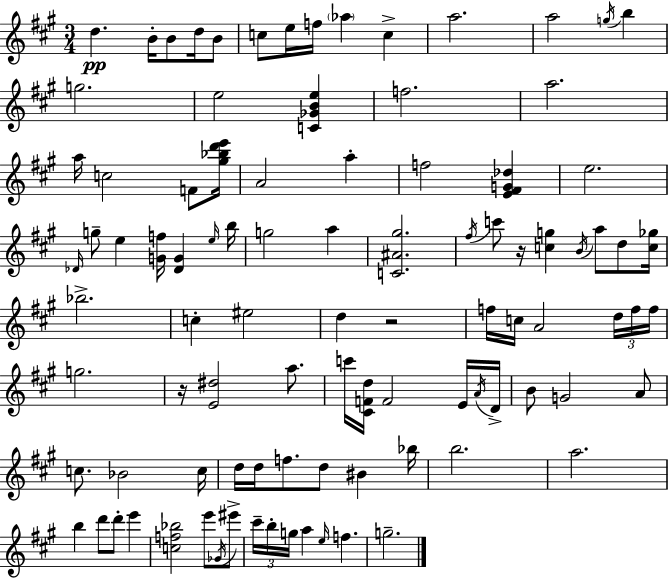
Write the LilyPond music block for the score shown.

{
  \clef treble
  \numericTimeSignature
  \time 3/4
  \key a \major
  d''4.\pp b'16-. b'8 d''16 b'8 | c''8 e''16 f''16 \parenthesize aes''4 c''4-> | a''2. | a''2 \acciaccatura { g''16 } b''4 | \break g''2. | e''2 <c' ges' b' e''>4 | f''2. | a''2. | \break a''16 c''2 f'8 <gis'' bes'' d''' e'''>16 | a'2 a''4-. | f''2 <e' fis' g' des''>4 | e''2. | \break \grace { des'16 } g''8-- e''4 <g' f''>16 <des' g'>4 \grace { e''16 } b''16 | g''2 a''4 | <c' ais' gis''>2. | \acciaccatura { fis''16 } c'''8 r16 <c'' g''>4 \acciaccatura { b'16 } a''8 d''8 <c'' ges''>16 | \break bes''2.-> | c''4-. eis''2 | d''4 r2 | f''16 c''16 a'2 \tuplet 3/2 { d''16 f''16 f''16 } | \break g''2. | r16 <e' dis''>2 a''8. | c'''16 <cis' f' d''>16 f'2 e'16 \acciaccatura { a'16 } d'16-> | b'8 g'2 a'8 | \break c''8. bes'2 c''16 | d''16 d''16 f''8. d''8 bis'4 bes''16 | b''2. | a''2. | \break b''4 d'''8 d'''8-. e'''4 | <c'' f'' bes''>2 e'''8 \acciaccatura { ges'16 } eis'''8-> | \tuplet 3/2 { cis'''16-- b''16-. g''16 } a''4 \grace { e''16 } f''4. | g''2.-- | \break \bar "|."
}